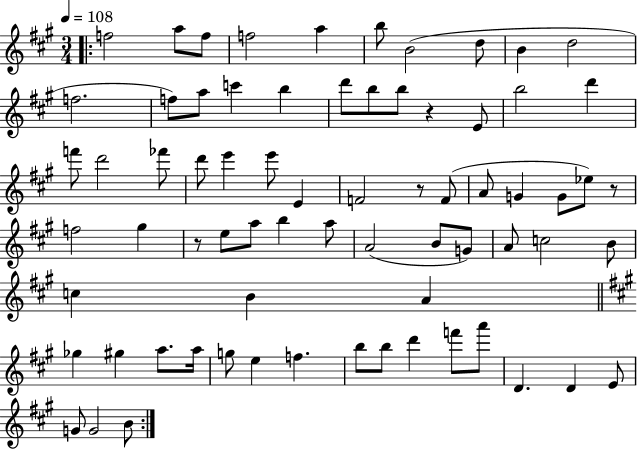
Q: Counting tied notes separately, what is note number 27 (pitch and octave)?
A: E6